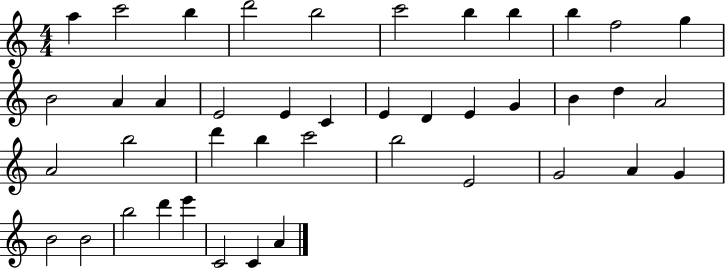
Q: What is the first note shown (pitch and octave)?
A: A5